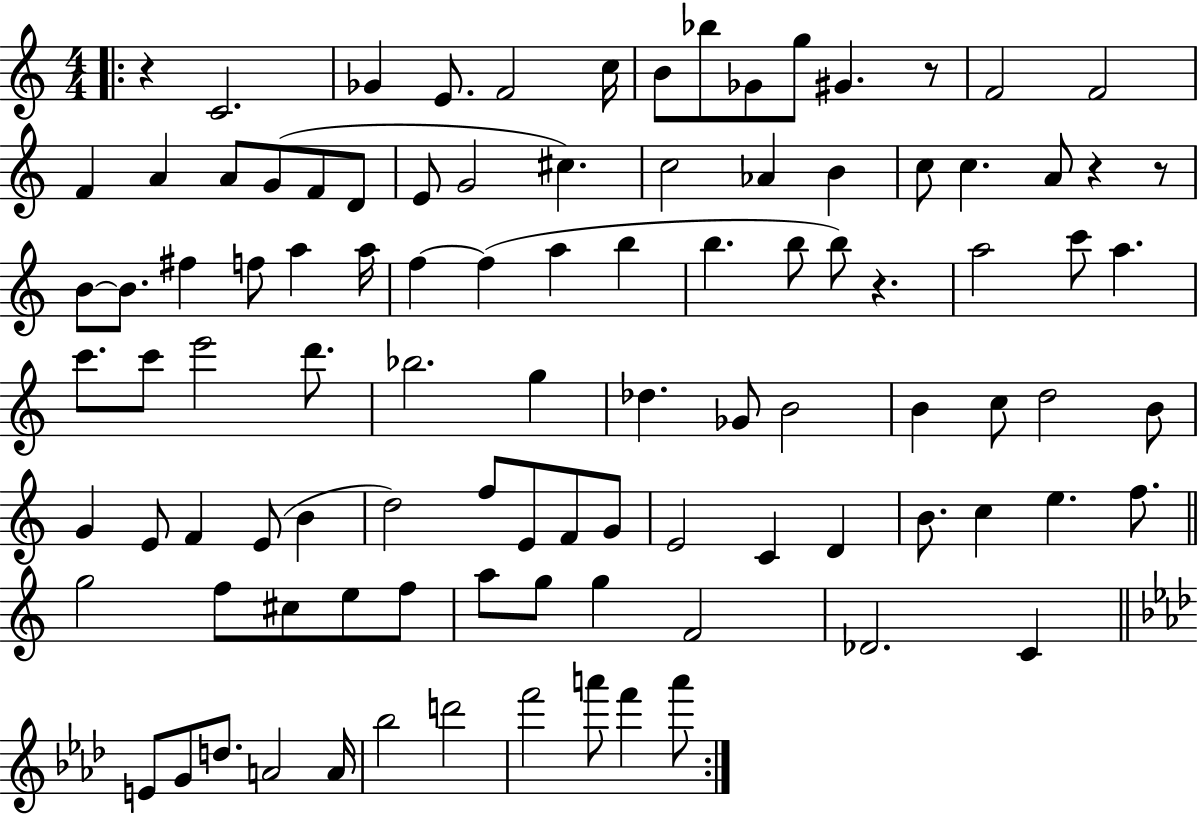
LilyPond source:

{
  \clef treble
  \numericTimeSignature
  \time 4/4
  \key c \major
  \repeat volta 2 { \bar ".|:" r4 c'2. | ges'4 e'8. f'2 c''16 | b'8 bes''8 ges'8 g''8 gis'4. r8 | f'2 f'2 | \break f'4 a'4 a'8 g'8( f'8 d'8 | e'8 g'2 cis''4.) | c''2 aes'4 b'4 | c''8 c''4. a'8 r4 r8 | \break b'8~ b'8. fis''4 f''8 a''4 a''16 | f''4~ f''4( a''4 b''4 | b''4. b''8 b''8) r4. | a''2 c'''8 a''4. | \break c'''8. c'''8 e'''2 d'''8. | bes''2. g''4 | des''4. ges'8 b'2 | b'4 c''8 d''2 b'8 | \break g'4 e'8 f'4 e'8( b'4 | d''2) f''8 e'8 f'8 g'8 | e'2 c'4 d'4 | b'8. c''4 e''4. f''8. | \break \bar "||" \break \key c \major g''2 f''8 cis''8 e''8 f''8 | a''8 g''8 g''4 f'2 | des'2. c'4 | \bar "||" \break \key f \minor e'8 g'8 d''8. a'2 a'16 | bes''2 d'''2 | f'''2 a'''8 f'''4 a'''8 | }
}